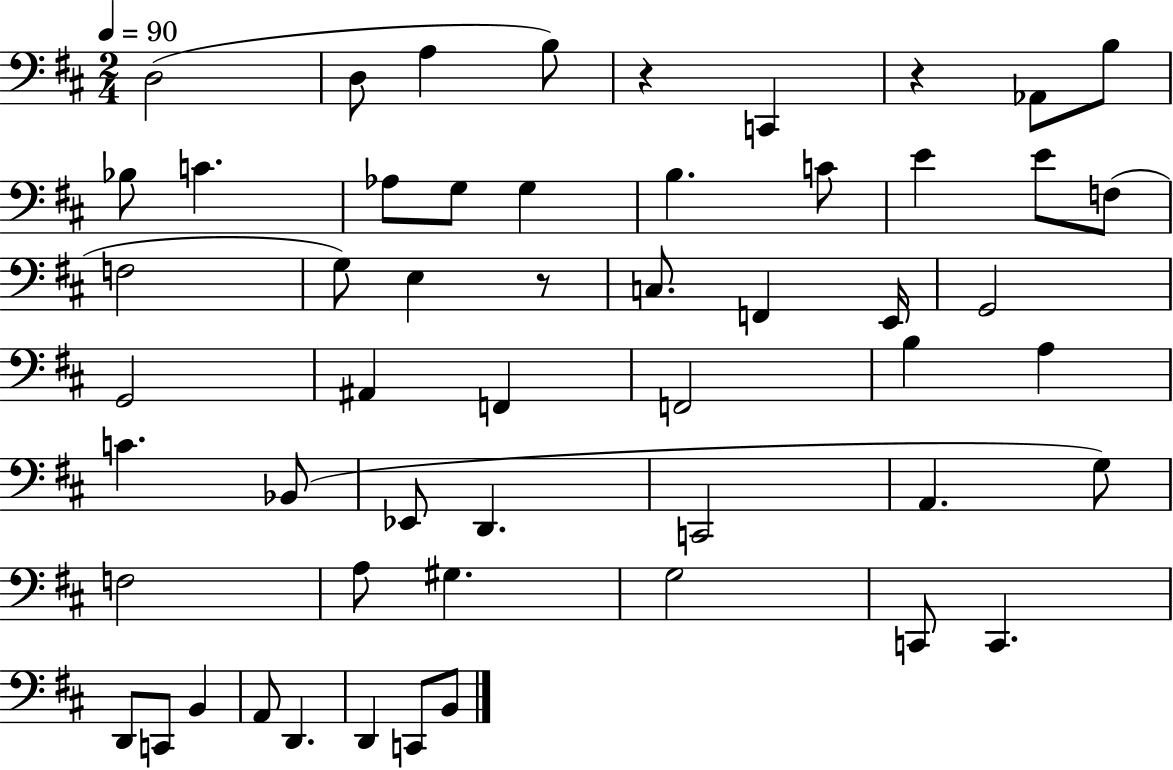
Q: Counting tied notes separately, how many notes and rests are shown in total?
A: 54